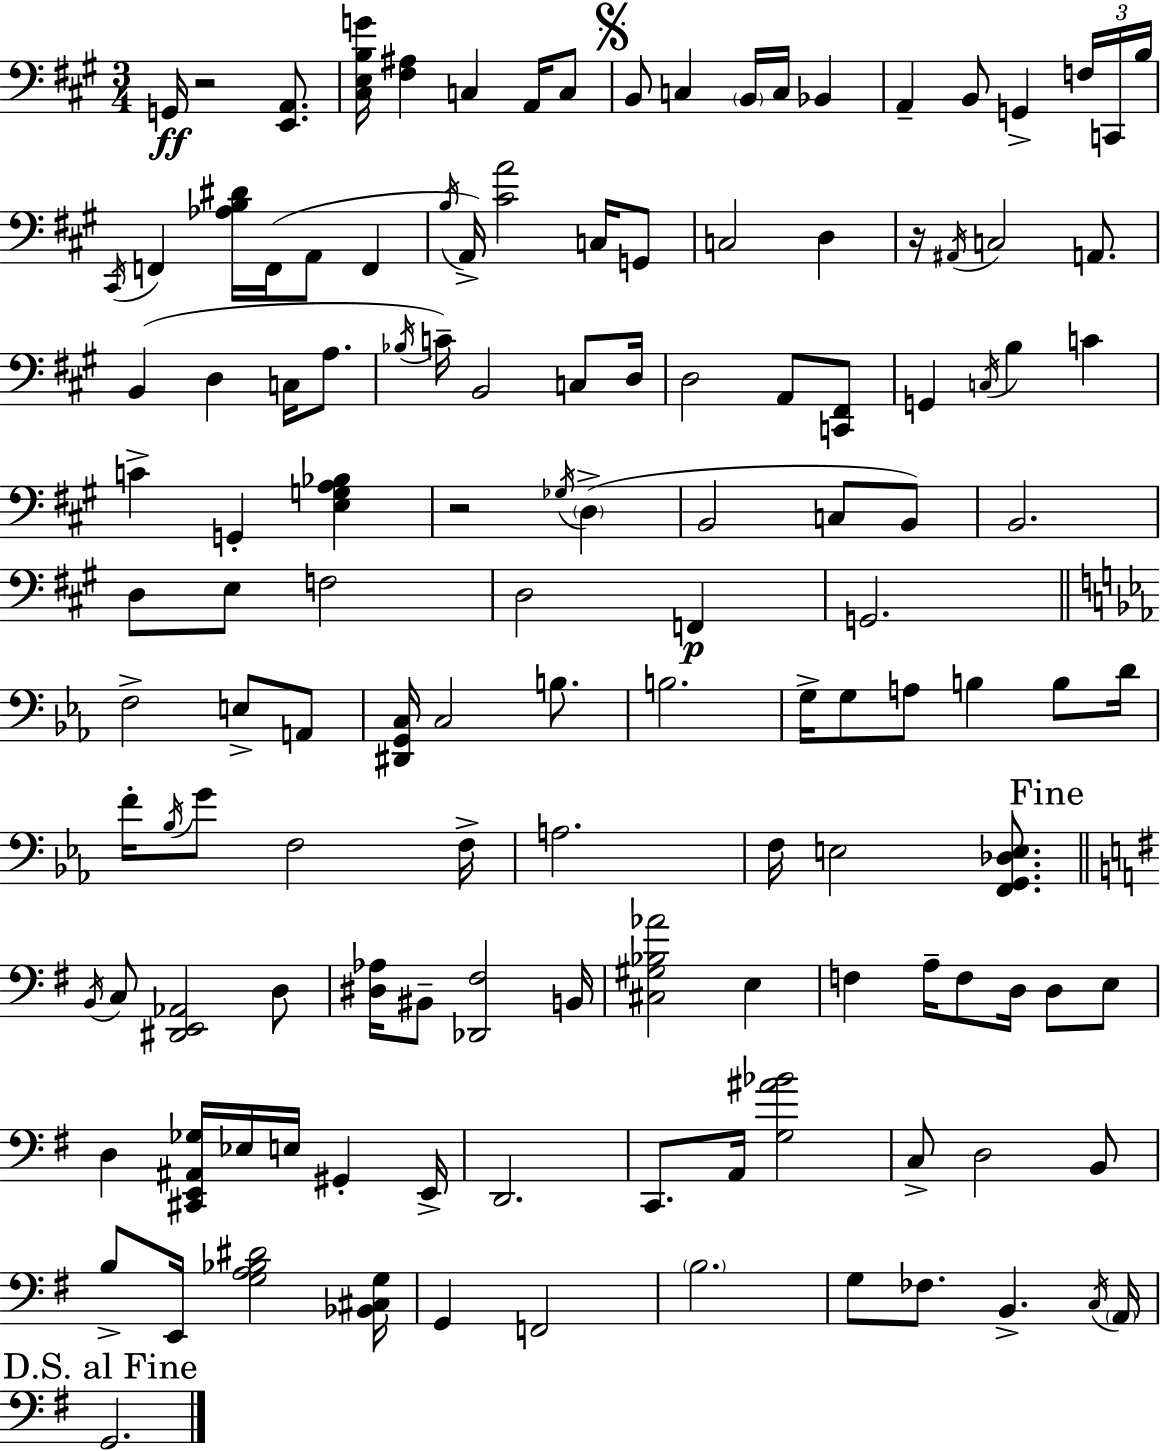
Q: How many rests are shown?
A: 3